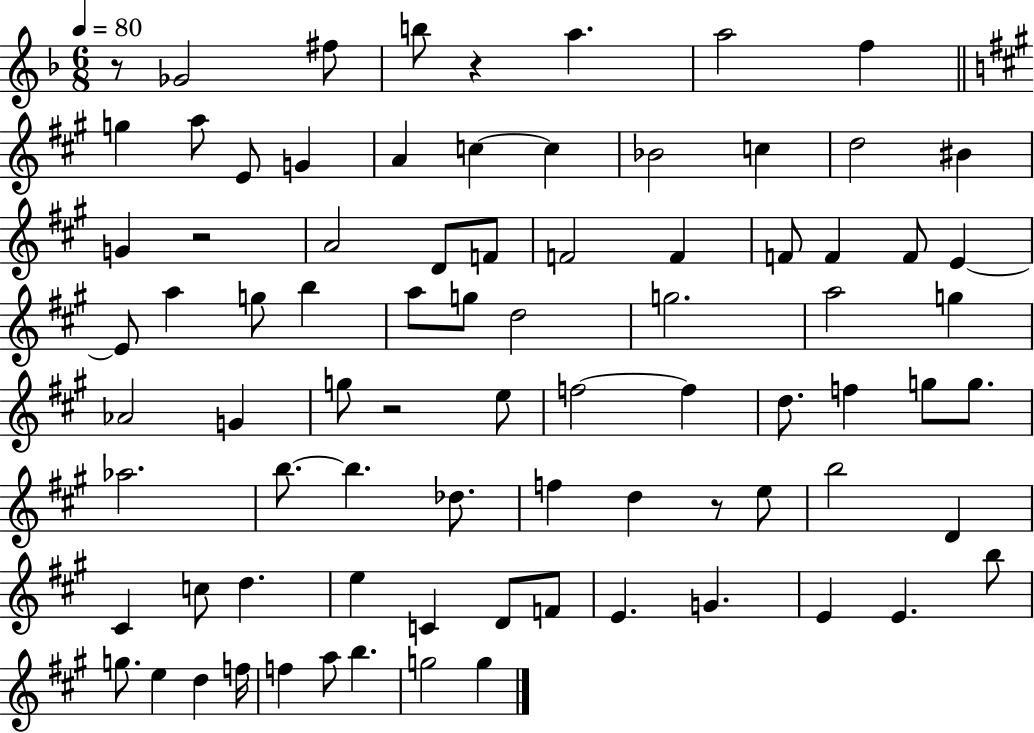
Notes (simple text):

R/e Gb4/h F#5/e B5/e R/q A5/q. A5/h F5/q G5/q A5/e E4/e G4/q A4/q C5/q C5/q Bb4/h C5/q D5/h B#4/q G4/q R/h A4/h D4/e F4/e F4/h F4/q F4/e F4/q F4/e E4/q E4/e A5/q G5/e B5/q A5/e G5/e D5/h G5/h. A5/h G5/q Ab4/h G4/q G5/e R/h E5/e F5/h F5/q D5/e. F5/q G5/e G5/e. Ab5/h. B5/e. B5/q. Db5/e. F5/q D5/q R/e E5/e B5/h D4/q C#4/q C5/e D5/q. E5/q C4/q D4/e F4/e E4/q. G4/q. E4/q E4/q. B5/e G5/e. E5/q D5/q F5/s F5/q A5/e B5/q. G5/h G5/q